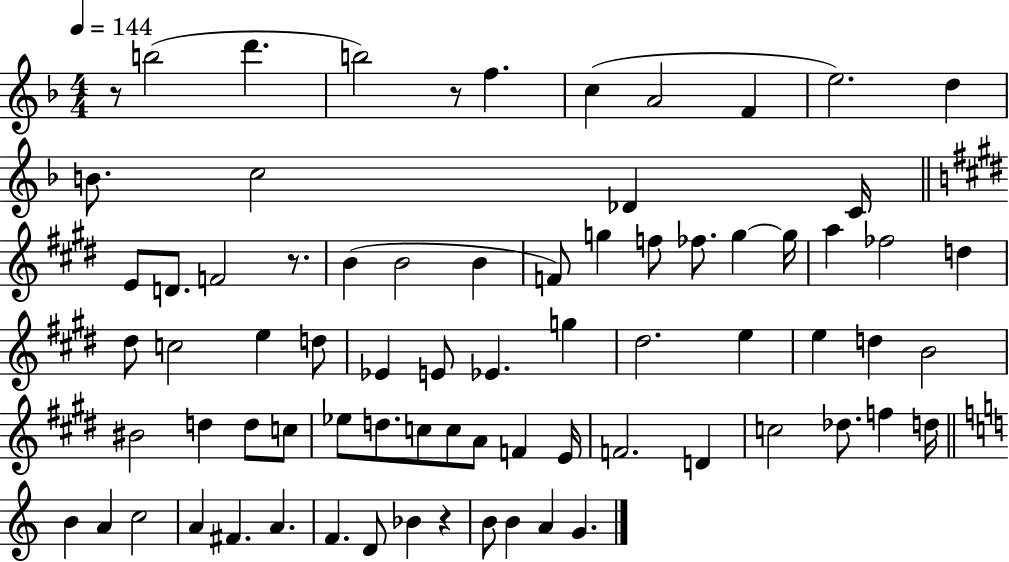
{
  \clef treble
  \numericTimeSignature
  \time 4/4
  \key f \major
  \tempo 4 = 144
  r8 b''2( d'''4. | b''2) r8 f''4. | c''4( a'2 f'4 | e''2.) d''4 | \break b'8. c''2 des'4 c'16 | \bar "||" \break \key e \major e'8 d'8. f'2 r8. | b'4( b'2 b'4 | f'8) g''4 f''8 fes''8. g''4~ g''16 | a''4 fes''2 d''4 | \break dis''8 c''2 e''4 d''8 | ees'4 e'8 ees'4. g''4 | dis''2. e''4 | e''4 d''4 b'2 | \break bis'2 d''4 d''8 c''8 | ees''8 d''8. c''8 c''8 a'8 f'4 e'16 | f'2. d'4 | c''2 des''8. f''4 d''16 | \break \bar "||" \break \key a \minor b'4 a'4 c''2 | a'4 fis'4. a'4. | f'4. d'8 bes'4 r4 | b'8 b'4 a'4 g'4. | \break \bar "|."
}